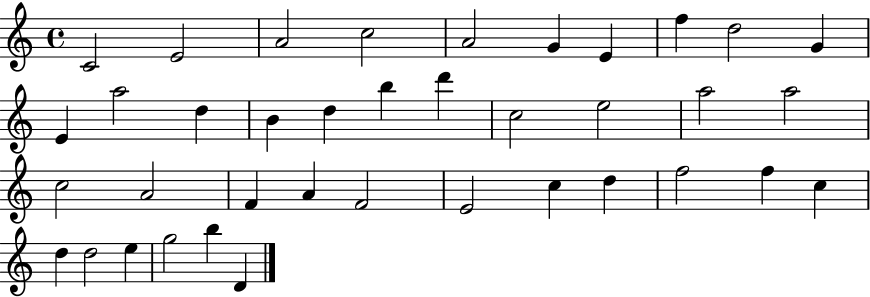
C4/h E4/h A4/h C5/h A4/h G4/q E4/q F5/q D5/h G4/q E4/q A5/h D5/q B4/q D5/q B5/q D6/q C5/h E5/h A5/h A5/h C5/h A4/h F4/q A4/q F4/h E4/h C5/q D5/q F5/h F5/q C5/q D5/q D5/h E5/q G5/h B5/q D4/q